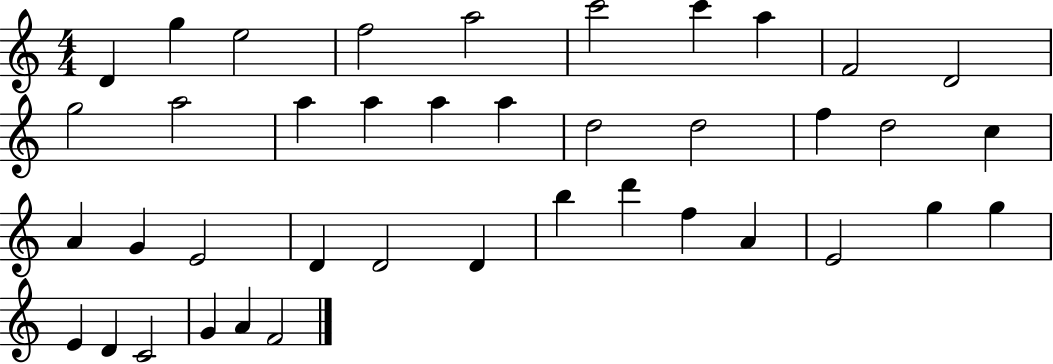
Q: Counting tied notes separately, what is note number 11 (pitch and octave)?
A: G5